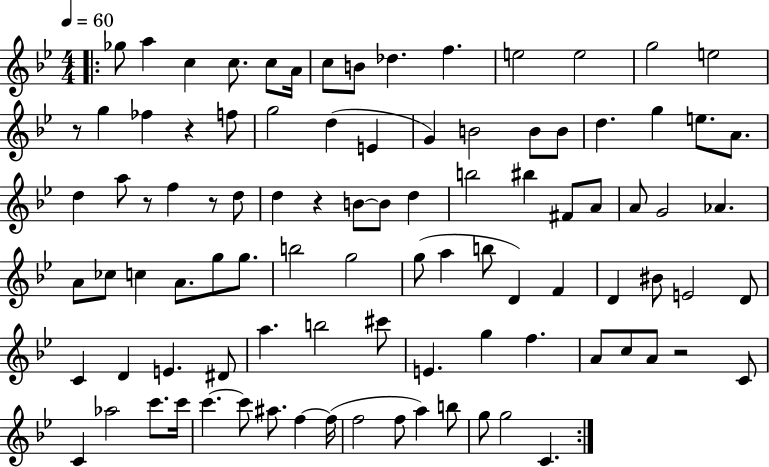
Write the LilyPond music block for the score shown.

{
  \clef treble
  \numericTimeSignature
  \time 4/4
  \key bes \major
  \tempo 4 = 60
  \repeat volta 2 { \bar ".|:" ges''8 a''4 c''4 c''8. c''8 a'16 | c''8 b'8 des''4. f''4. | e''2 e''2 | g''2 e''2 | \break r8 g''4 fes''4 r4 f''8 | g''2 d''4( e'4 | g'4) b'2 b'8 b'8 | d''4. g''4 e''8. a'8. | \break d''4 a''8 r8 f''4 r8 d''8 | d''4 r4 b'8~ b'8 d''4 | b''2 bis''4 fis'8 a'8 | a'8 g'2 aes'4. | \break a'8 ces''8 c''4 a'8. g''8 g''8. | b''2 g''2 | g''8( a''4 b''8 d'4) f'4 | d'4 bis'8 e'2 d'8 | \break c'4 d'4 e'4. dis'8 | a''4. b''2 cis'''8 | e'4. g''4 f''4. | a'8 c''8 a'8 r2 c'8 | \break c'4 aes''2 c'''8. c'''16 | c'''4.~ c'''8 ais''8. f''4~ f''16( | f''2 f''8 a''4) b''8 | g''8 g''2 c'4. | \break }
}